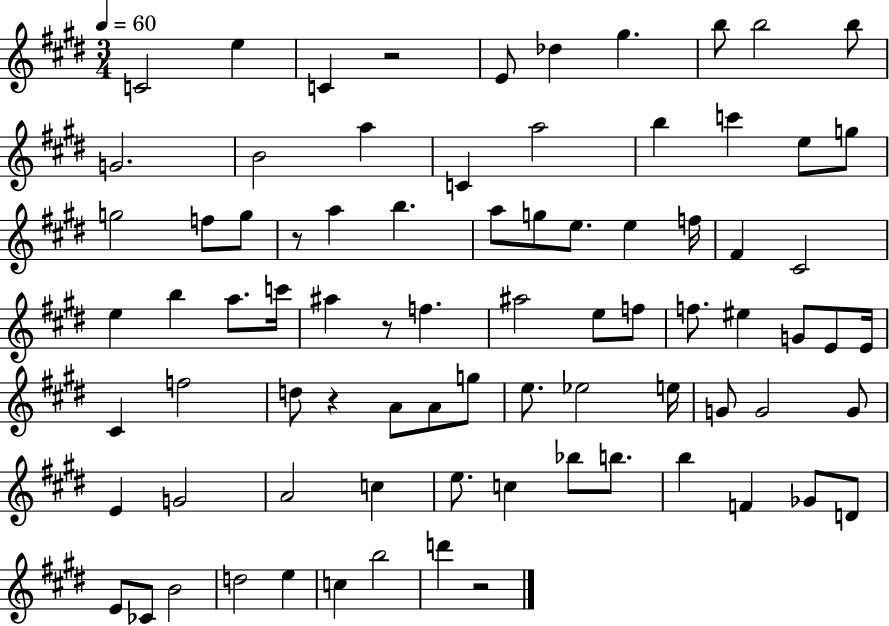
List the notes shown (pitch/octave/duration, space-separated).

C4/h E5/q C4/q R/h E4/e Db5/q G#5/q. B5/e B5/h B5/e G4/h. B4/h A5/q C4/q A5/h B5/q C6/q E5/e G5/e G5/h F5/e G5/e R/e A5/q B5/q. A5/e G5/e E5/e. E5/q F5/s F#4/q C#4/h E5/q B5/q A5/e. C6/s A#5/q R/e F5/q. A#5/h E5/e F5/e F5/e. E#5/q G4/e E4/e E4/s C#4/q F5/h D5/e R/q A4/e A4/e G5/e E5/e. Eb5/h E5/s G4/e G4/h G4/e E4/q G4/h A4/h C5/q E5/e. C5/q Bb5/e B5/e. B5/q F4/q Gb4/e D4/e E4/e Cb4/e B4/h D5/h E5/q C5/q B5/h D6/q R/h